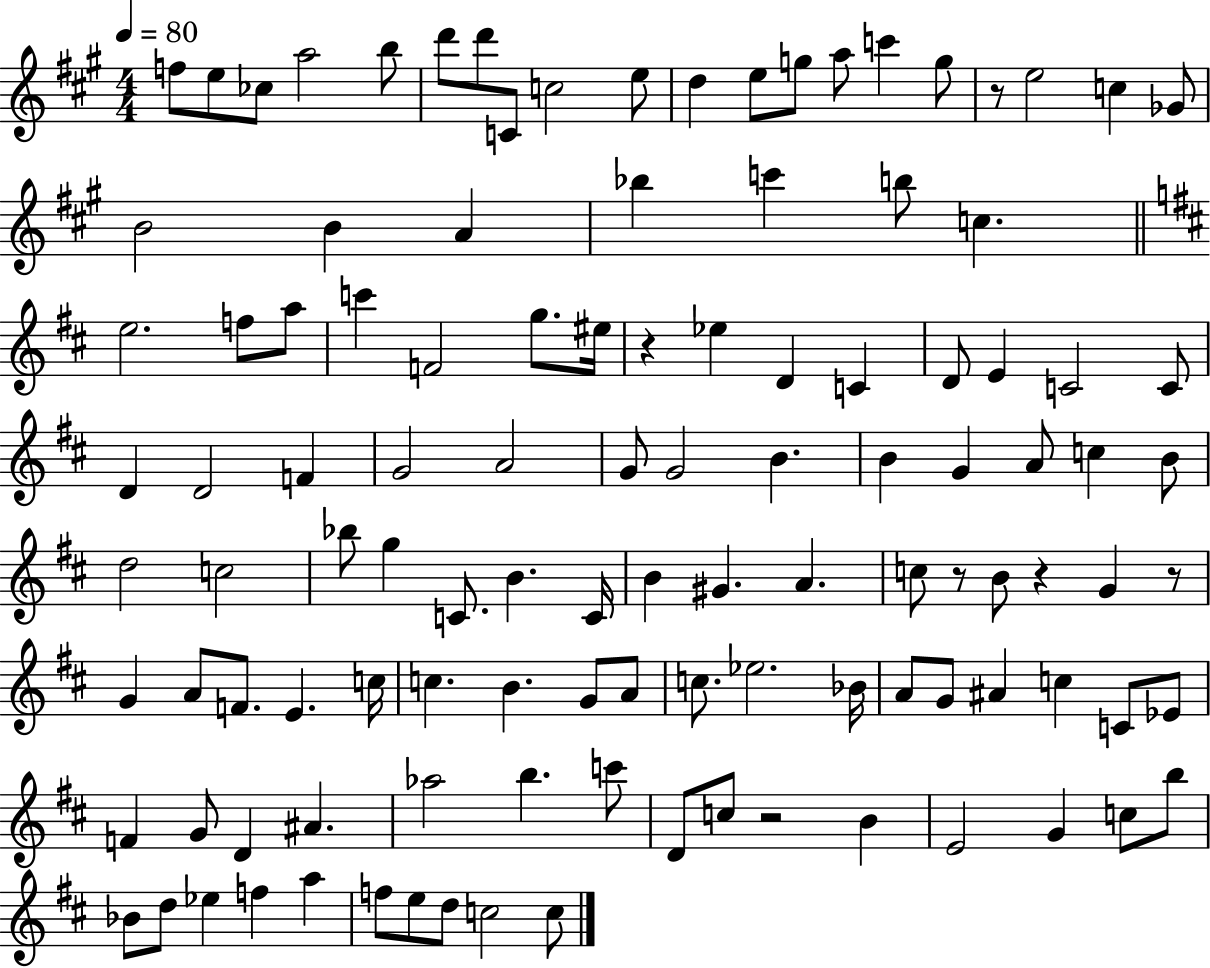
{
  \clef treble
  \numericTimeSignature
  \time 4/4
  \key a \major
  \tempo 4 = 80
  f''8 e''8 ces''8 a''2 b''8 | d'''8 d'''8 c'8 c''2 e''8 | d''4 e''8 g''8 a''8 c'''4 g''8 | r8 e''2 c''4 ges'8 | \break b'2 b'4 a'4 | bes''4 c'''4 b''8 c''4. | \bar "||" \break \key d \major e''2. f''8 a''8 | c'''4 f'2 g''8. eis''16 | r4 ees''4 d'4 c'4 | d'8 e'4 c'2 c'8 | \break d'4 d'2 f'4 | g'2 a'2 | g'8 g'2 b'4. | b'4 g'4 a'8 c''4 b'8 | \break d''2 c''2 | bes''8 g''4 c'8. b'4. c'16 | b'4 gis'4. a'4. | c''8 r8 b'8 r4 g'4 r8 | \break g'4 a'8 f'8. e'4. c''16 | c''4. b'4. g'8 a'8 | c''8. ees''2. bes'16 | a'8 g'8 ais'4 c''4 c'8 ees'8 | \break f'4 g'8 d'4 ais'4. | aes''2 b''4. c'''8 | d'8 c''8 r2 b'4 | e'2 g'4 c''8 b''8 | \break bes'8 d''8 ees''4 f''4 a''4 | f''8 e''8 d''8 c''2 c''8 | \bar "|."
}